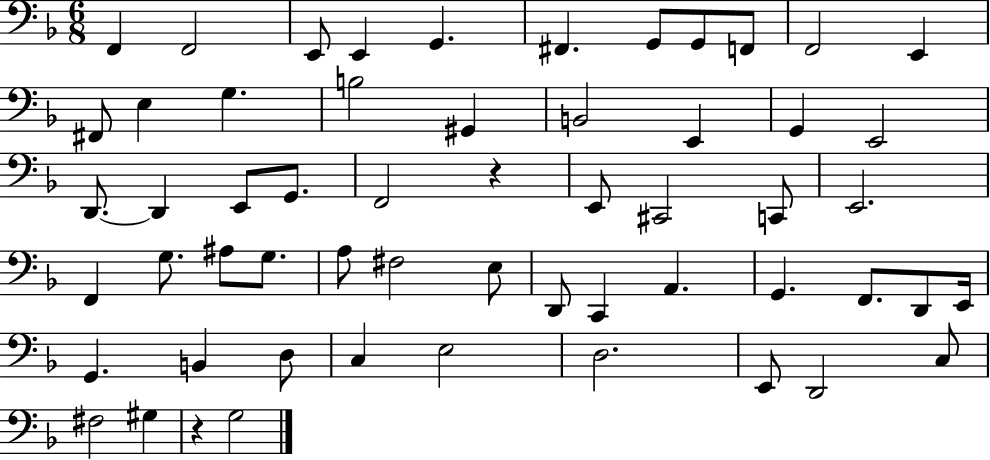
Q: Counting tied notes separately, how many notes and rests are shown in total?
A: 57